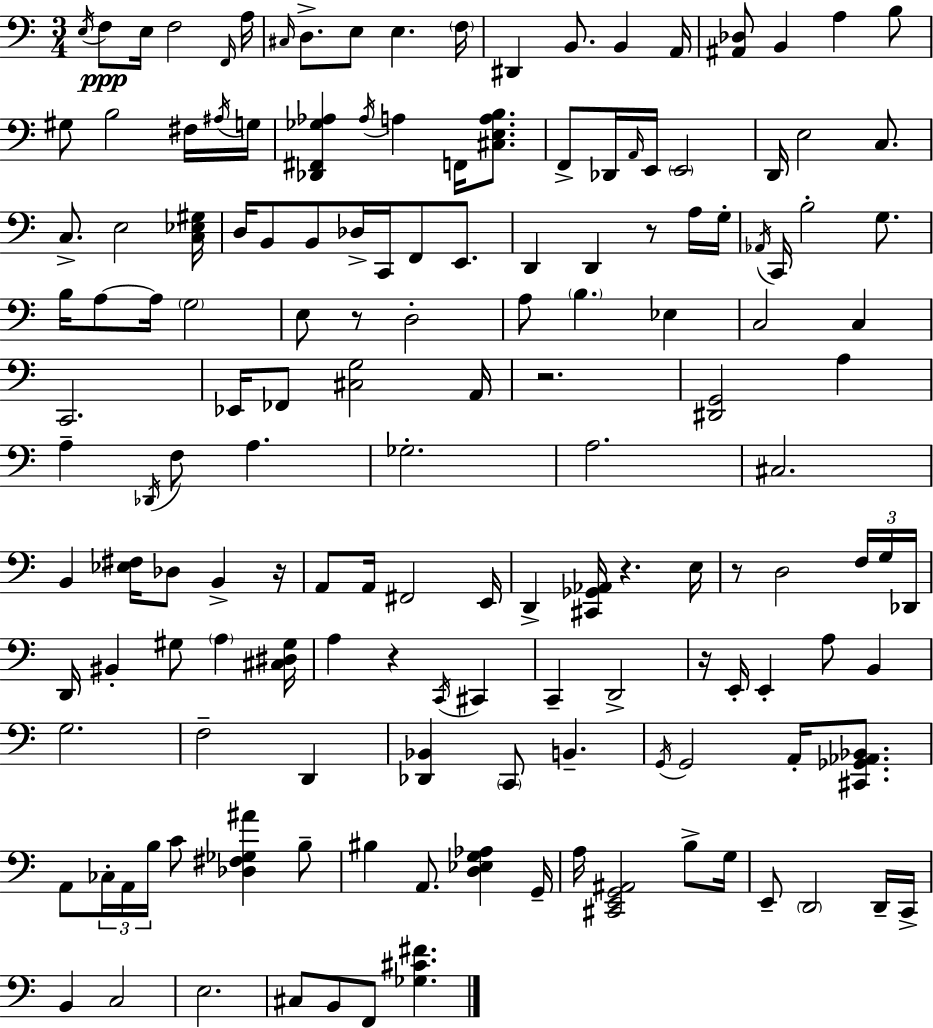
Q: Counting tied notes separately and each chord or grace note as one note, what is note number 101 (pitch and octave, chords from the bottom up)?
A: A3